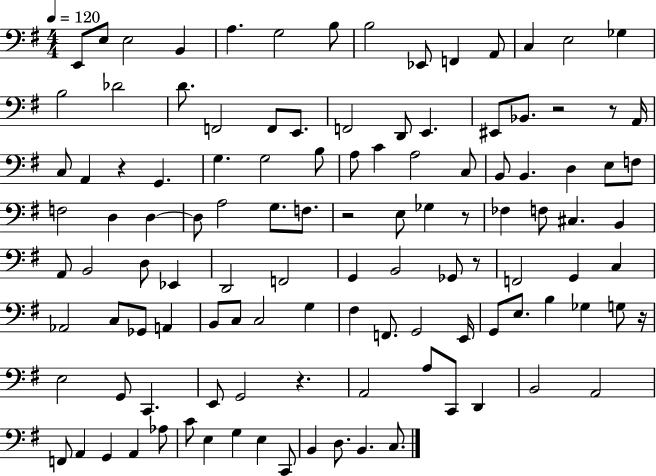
{
  \clef bass
  \numericTimeSignature
  \time 4/4
  \key g \major
  \tempo 4 = 120
  e,8 e8 e2 b,4 | a4. g2 b8 | b2 ees,8 f,4 a,8 | c4 e2 ges4 | \break b2 des'2 | d'8. f,2 f,8 e,8. | f,2 d,8 e,4. | eis,8 bes,8. r2 r8 a,16 | \break c8 a,4 r4 g,4. | g4. g2 b8 | a8 c'4 a2 c8 | b,8 b,4. d4 e8 f8 | \break f2 d4 d4~ | d8 a2 g8. f8. | r2 e8 ges4 r8 | fes4 f8 cis4. b,4 | \break a,8 b,2 d8 ees,4 | d,2 f,2 | g,4 b,2 ges,8 r8 | f,2 g,4 c4 | \break aes,2 c8 ges,8 a,4 | b,8 c8 c2 g4 | fis4 f,8. g,2 e,16 | g,8 e8. b4 ges4 g8 r16 | \break e2 g,8 c,4. | e,8 g,2 r4. | a,2 a8 c,8 d,4 | b,2 a,2 | \break f,8 a,4 g,4 a,4 aes8 | c'8 e4 g4 e4 c,8 | b,4 d8. b,4. c8. | \bar "|."
}